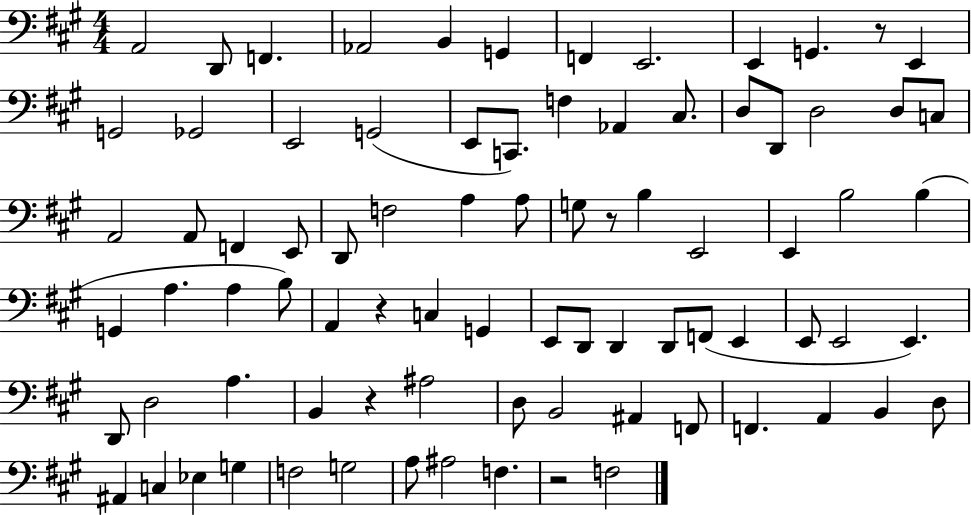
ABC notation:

X:1
T:
M:4/4
L:1/8
K:A clef=bass
A,,4 D,, =F,,3 | _A,,4 B,,2 =G,,2 | =F,,2 E,,6 | E,,2 =G,,3 z E,,2 |
=G,,4 _G,,4 | E,,4 (=G,,4 | E,, =C,,3/2) =F,2 _A,,2 ^C,3/2 | D, D,, D,4 D, =C, |
A,,4 A,, =F,,2 E,, | D,, =F,4 A,2 A, | =G, z B,2 E,,4 | E,,2 B,4 (B,2 |
=G,,2 A,3 A,2 B,) | A,,2 z2 =C,2 =G,,2 | E,, D,, D,,2 D,, (=F,, E,,2 | E,, E,,4 E,,3) |
D,, D,4 A,3 | B,,2 z2 ^A,4 | D, B,,4 ^A,,2 =F,, | =F,,3 A,,2 B,,2 D, |
^A,,2 =C,2 _E,2 =G,2 | =F,4 =G,4 | A, ^A,4 =F,3 | z4 =F,4 |]